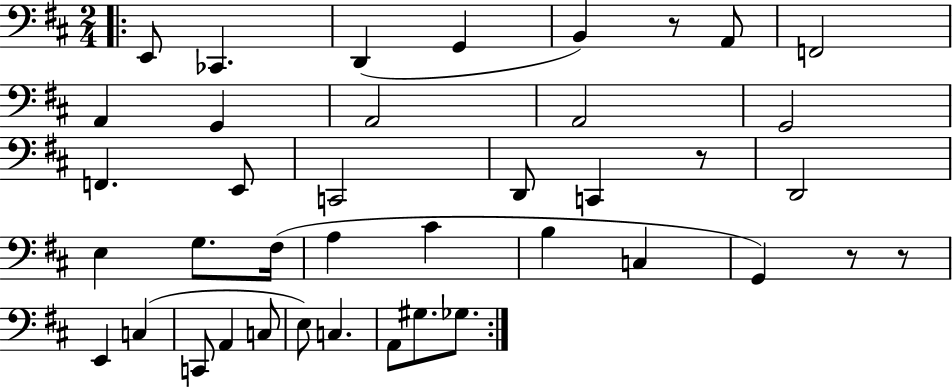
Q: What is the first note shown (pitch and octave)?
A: E2